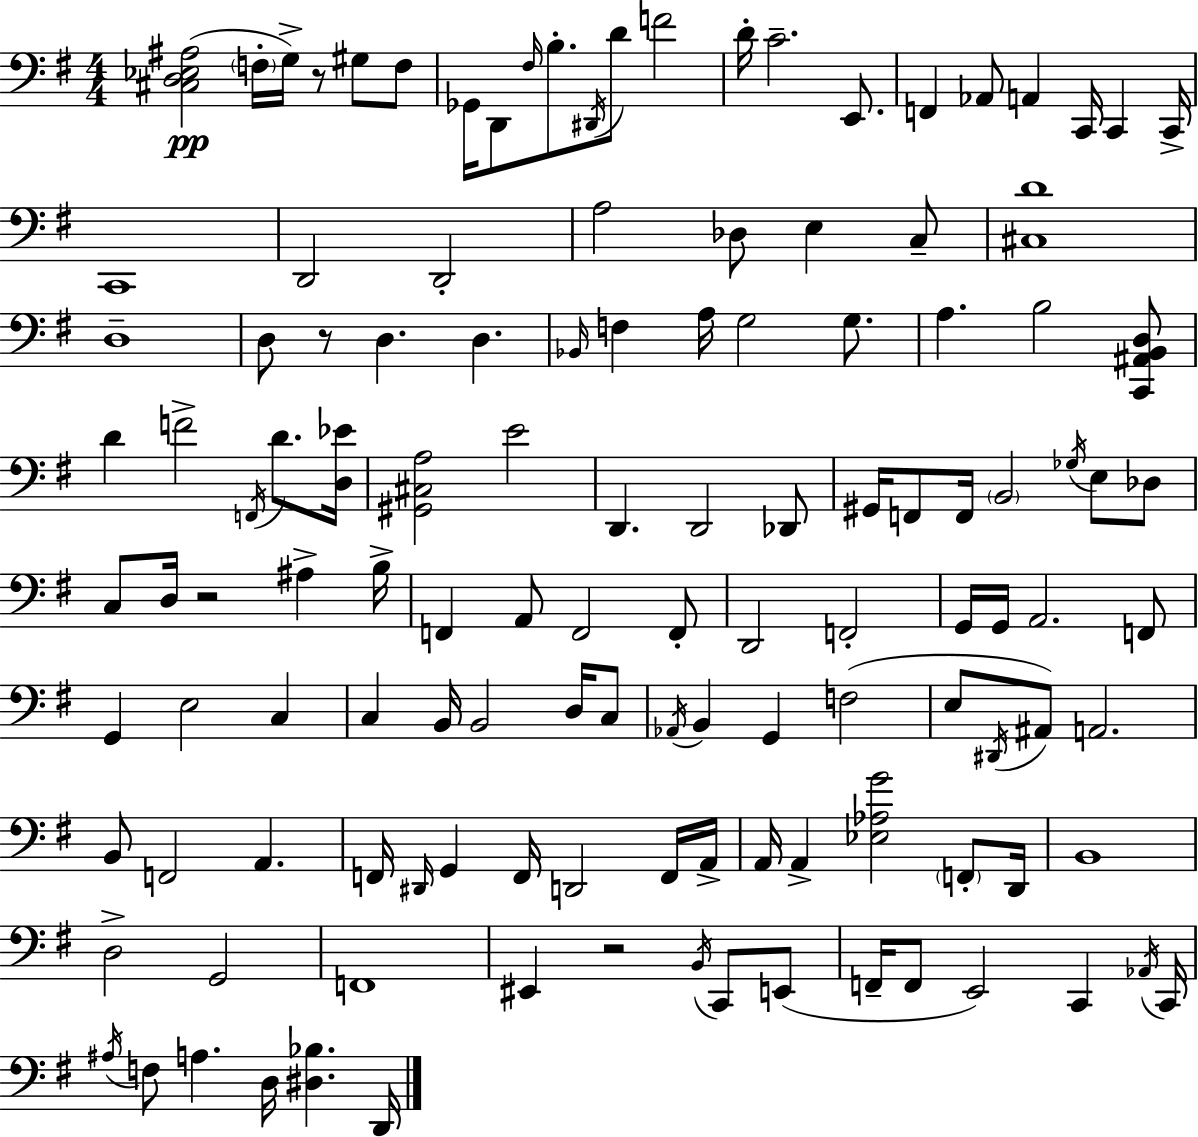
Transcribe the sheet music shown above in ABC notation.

X:1
T:
M:4/4
L:1/8
K:G clef=bass
(!pp![^C,D,_E,^A,]4 .=F,/2 !accent!G,/2) z ^G, =F, | _G,,/2 D,, {F,/2} .B,3/2 {/^D,,/2} =D =F4 | .D/2 !tenuto!C6 E,,3/2 | =F,,2 _A,, =A,,2 C,,/2 C,,2 !accent!C,,/2 |
C,,8 | D,,4 .D,,4 | A,4 _D, E,2 !tenuto!C, | [^C,D]8 |
!tenuto!D,8 | D, z D,3 D,3 | {_B,,/2} =F,2 A,/2 G,4 G,3/2 | A,3 B,4 [C,,^A,,B,,D,] |
D2 !accent!=F4 {/=F,,/2} D3/2 [D,_E]/2 | [^G,,^C,A,]4 E4 | D,,3 D,,4 _D,, | ^G,,/2 =F,, =F,,/2 B,,4 {/_G,/2} E, _D, |
C, D,/2 z4 !accent!^A,2 !accent!B,/2 | =F,,2 A,, =F,,4 .=F,, | D,,4 .=F,,4 | G,,/2 G,,/2 A,,6 =F,, |
G,,2 E,4 C,2 | C,2 B,,/2 B,,4 D,/2 C, | {/_A,,/2} B,,2 G,,2 (=F,4 | E, {/^D,,/2} ^A,,) =A,,6 |
B,, =F,,4 A,,3 | =F,,/2 {^D,,/2} G,,2 =F,,/2 =D,,4 =F,,/2 !accent!A,,/2 | A,,/2 !accent!A,,2 [_E,_A,G]4 .=F,, D,,/2 | B,,8 |
!accent!D,4 G,,4 | =F,,8 | ^E,,2 z4 {/B,,/2} C,, (=E,, | !tenuto!=F,,/2 =F,, E,,4) C,,2 {/_A,,/2} C,,/2 |
{/^A,/2} =F, =A,3 D,/2 [^D,_B,]3 =D,,/2 |]